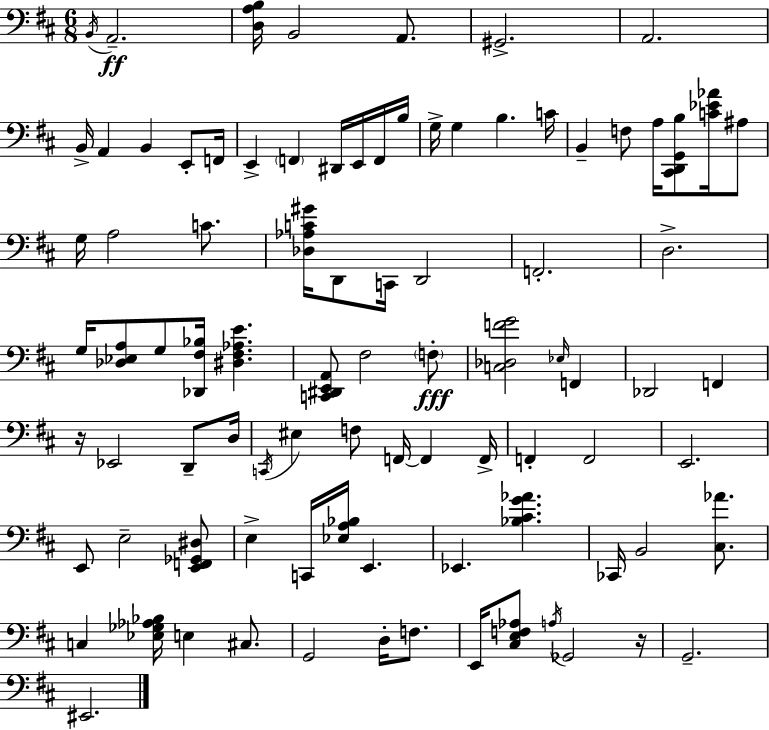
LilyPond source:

{
  \clef bass
  \numericTimeSignature
  \time 6/8
  \key d \major
  \acciaccatura { b,16 }\ff a,2.-- | <d a b>16 b,2 a,8. | gis,2.-> | a,2. | \break b,16-> a,4 b,4 e,8-. f,16 | e,4-> \parenthesize f,4 dis,16 e,16 f,16 b16 | g16-> g4 b4. c'16 | b,4-- f8 a16 <cis, d, g, b>8 <c' ees' aes'>16 ais8 | \break g16 a2 c'8. | <des aes c' gis'>16 d,8 c,16 d,2 | f,2.-. | d2.-> | \break g16 <des ees a>8 g8 <des, fis bes>16 <dis fis aes e'>4. | <c, dis, e, a,>8 fis2 \parenthesize f8-.\fff | <c des f' g'>2 \grace { ees16 } f,4 | des,2 f,4 | \break r16 ees,2 d,8-- d16 | \acciaccatura { c,16 } eis4 f8 f,16~ f,4 f,16-> | f,4-. f,2 | e,2. | \break e,8 e2-- <e, f, ges, dis>8 | e4-> c,16 <ees a bes>16 e,4. | ees,4. <bes cis' g' aes'>4. | ces,16 b,2 <cis aes'>8. | \break c4 <ees ges aes bes>16 e4 cis8. | g,2 d16-. f8. | e,16 <cis e f aes>8 \acciaccatura { a16 } ges,2 r16 | g,2.-- | \break eis,2. | \bar "|."
}